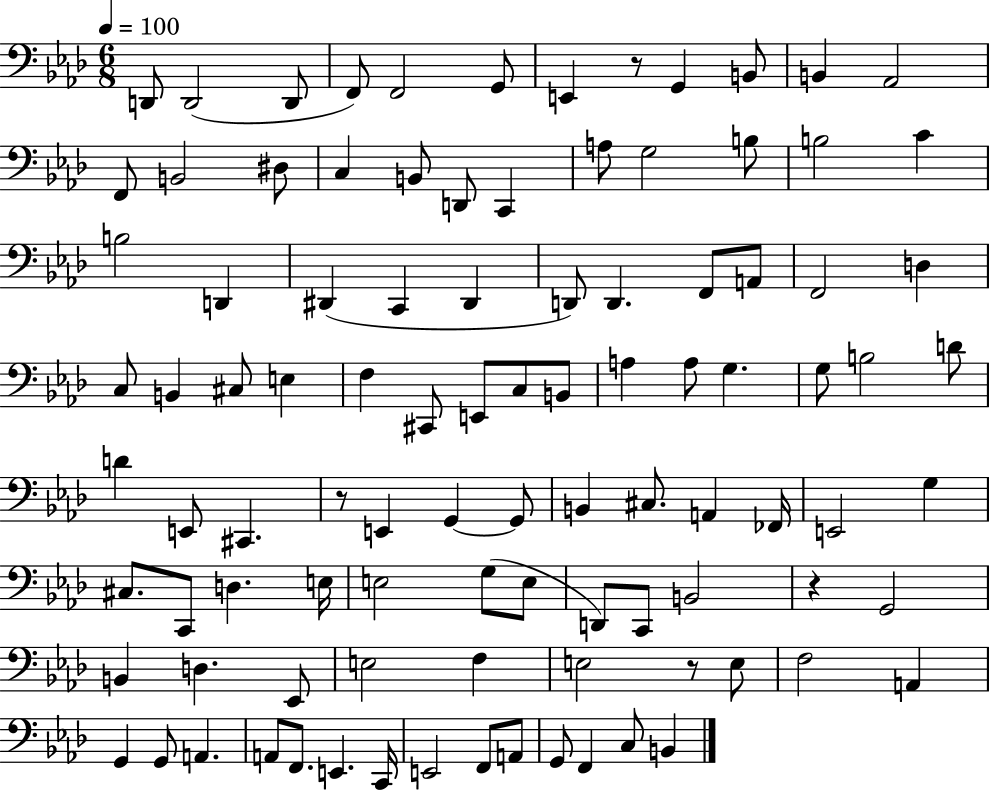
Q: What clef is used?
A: bass